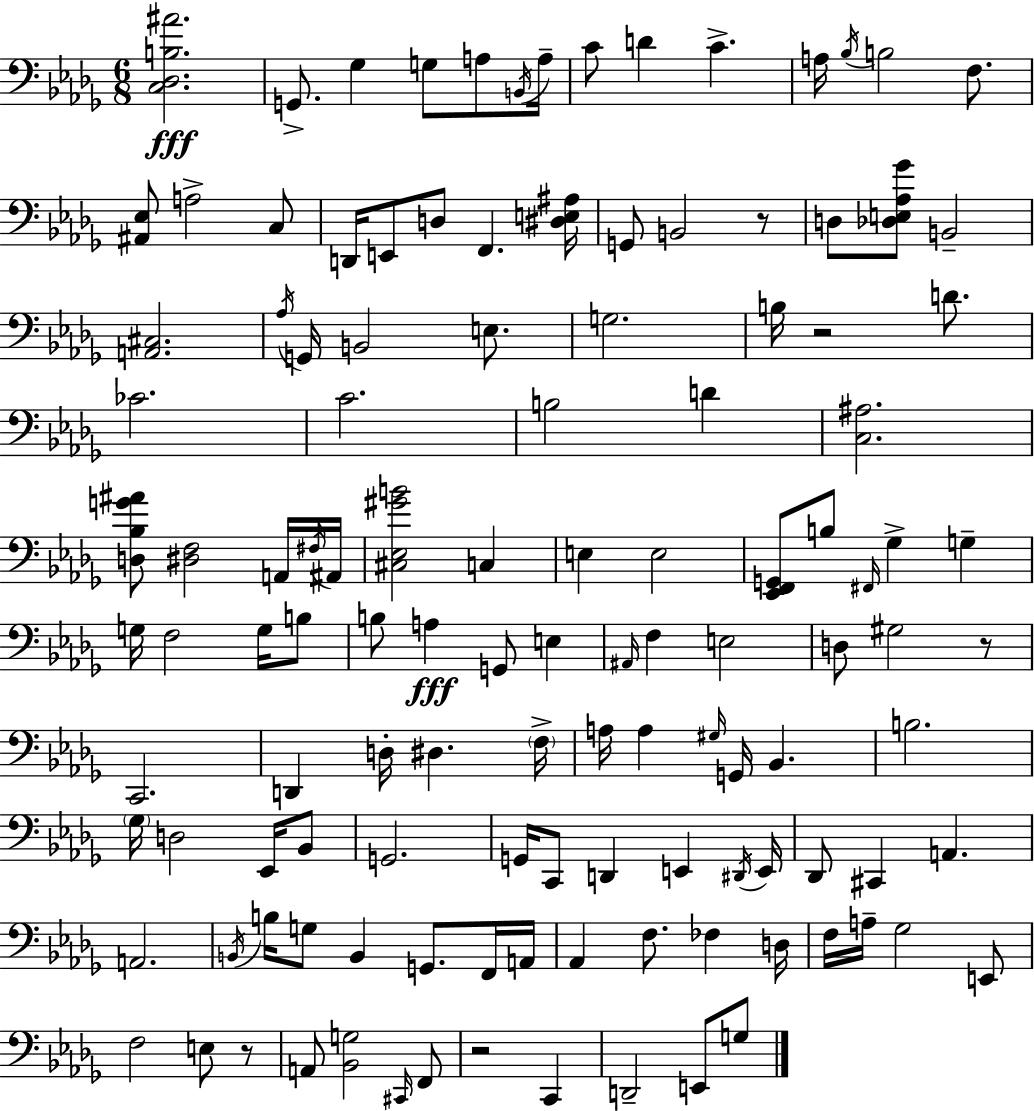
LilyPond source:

{
  \clef bass
  \numericTimeSignature
  \time 6/8
  \key bes \minor
  <c des b ais'>2.\fff | g,8.-> ges4 g8 a8 \acciaccatura { b,16 } a16-- | c'8 d'4 c'4.-> | a16 \acciaccatura { bes16 } b2 f8. | \break <ais, ees>8 a2-> c8 | d,16 e,8 d8 f,4. <dis e ais>16 | g,8 b,2 r8 | d8 <des e aes ges'>8 b,2-- | \break <a, cis>2. | \acciaccatura { aes16 } g,16 b,2 e8. | g2. | b16 r2 d'8. | \break ces'2. | c'2. | b2 d'4 | <c ais>2. | \break <d bes g' ais'>8 <dis f>2 a,16 \acciaccatura { fis16 } ais,16 | <cis ees gis' b'>2 c4 | e4 e2 | <ees, f, g,>8 b8 \grace { fis,16 } ges4-> g4-- | \break g16 f2 g16 b8 | b8 a4\fff g,8 e4 | \grace { ais,16 } f4 e2 | d8 gis2 r8 | \break c,2. | d,4 d16-. dis4. \parenthesize f16-> | a16 a4 \grace { gis16 } g,16 bes,4. | b2. | \break \parenthesize ges16 d2 ees,16 bes,8 | g,2. | g,16 c,8 d,4 e,4 \acciaccatura { dis,16 } e,16 | des,8 cis,4 a,4. | \break a,2. | \acciaccatura { b,16 } b16 g8 b,4 g,8. f,16 a,16 | aes,4 f8. fes4 d16 | f16 a16-- ges2 e,8 | \break f2 e8 r8 | a,8 <bes, g>2 \grace { cis,16 } f,8 | r2 c,4 | d,2-- e,8 g8 | \break \bar "|."
}